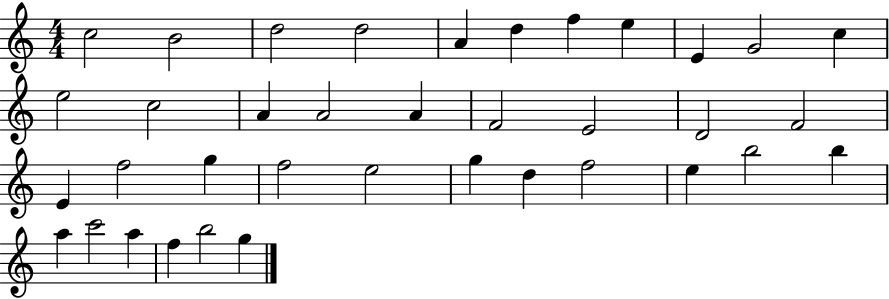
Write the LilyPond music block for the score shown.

{
  \clef treble
  \numericTimeSignature
  \time 4/4
  \key c \major
  c''2 b'2 | d''2 d''2 | a'4 d''4 f''4 e''4 | e'4 g'2 c''4 | \break e''2 c''2 | a'4 a'2 a'4 | f'2 e'2 | d'2 f'2 | \break e'4 f''2 g''4 | f''2 e''2 | g''4 d''4 f''2 | e''4 b''2 b''4 | \break a''4 c'''2 a''4 | f''4 b''2 g''4 | \bar "|."
}